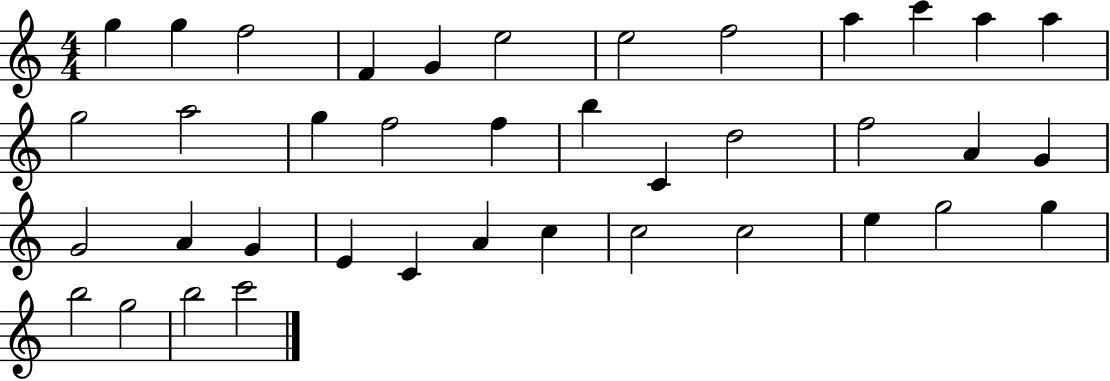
{
  \clef treble
  \numericTimeSignature
  \time 4/4
  \key c \major
  g''4 g''4 f''2 | f'4 g'4 e''2 | e''2 f''2 | a''4 c'''4 a''4 a''4 | \break g''2 a''2 | g''4 f''2 f''4 | b''4 c'4 d''2 | f''2 a'4 g'4 | \break g'2 a'4 g'4 | e'4 c'4 a'4 c''4 | c''2 c''2 | e''4 g''2 g''4 | \break b''2 g''2 | b''2 c'''2 | \bar "|."
}